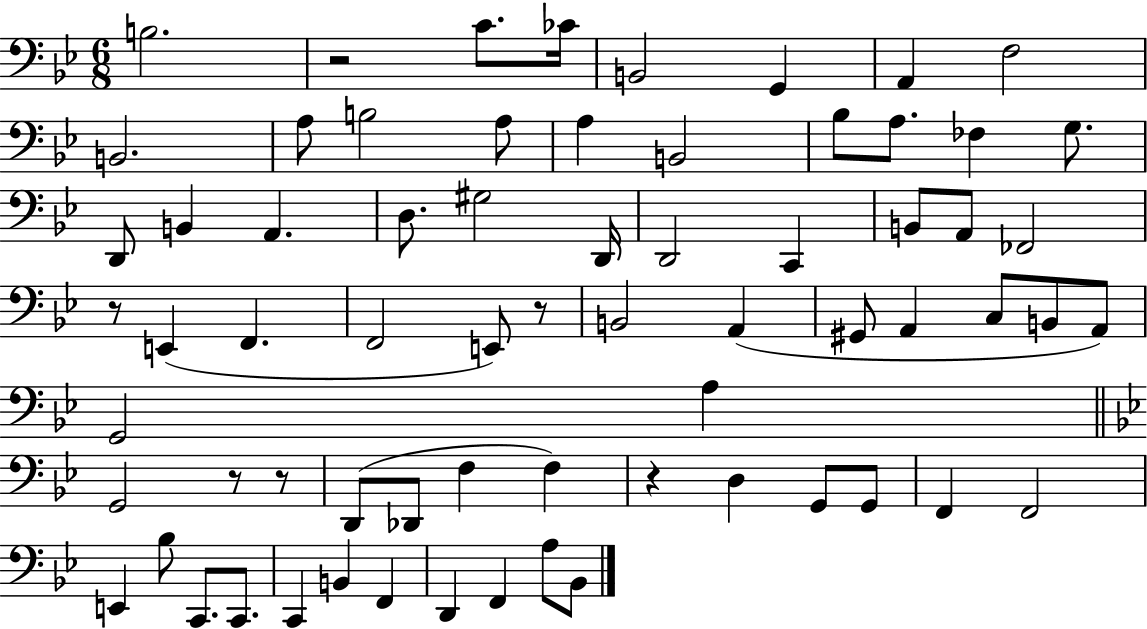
B3/h. R/h C4/e. Cb4/s B2/h G2/q A2/q F3/h B2/h. A3/e B3/h A3/e A3/q B2/h Bb3/e A3/e. Fb3/q G3/e. D2/e B2/q A2/q. D3/e. G#3/h D2/s D2/h C2/q B2/e A2/e Fb2/h R/e E2/q F2/q. F2/h E2/e R/e B2/h A2/q G#2/e A2/q C3/e B2/e A2/e G2/h A3/q G2/h R/e R/e D2/e Db2/e F3/q F3/q R/q D3/q G2/e G2/e F2/q F2/h E2/q Bb3/e C2/e. C2/e. C2/q B2/q F2/q D2/q F2/q A3/e Bb2/e